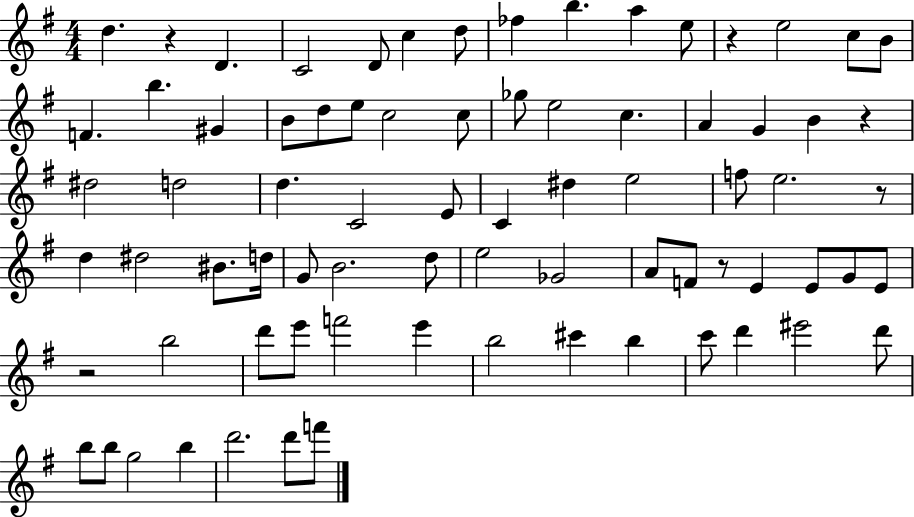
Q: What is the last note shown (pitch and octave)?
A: F6